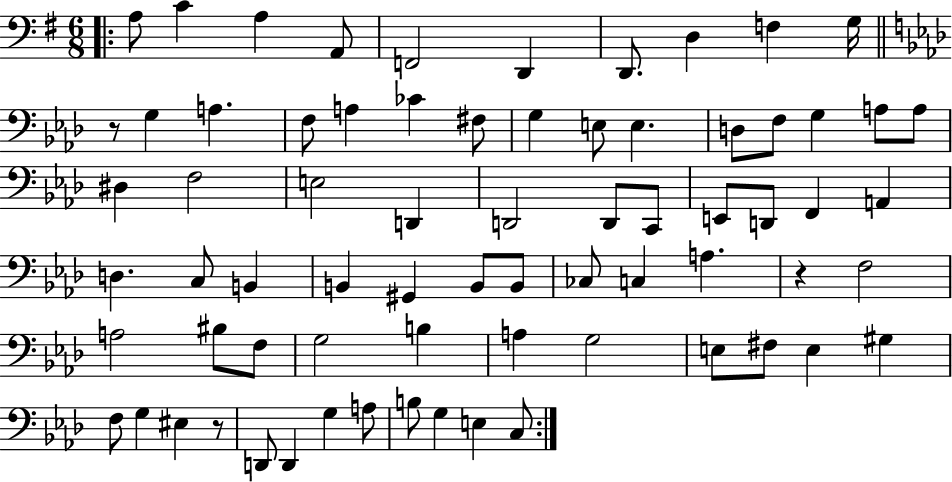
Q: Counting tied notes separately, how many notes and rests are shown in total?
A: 71